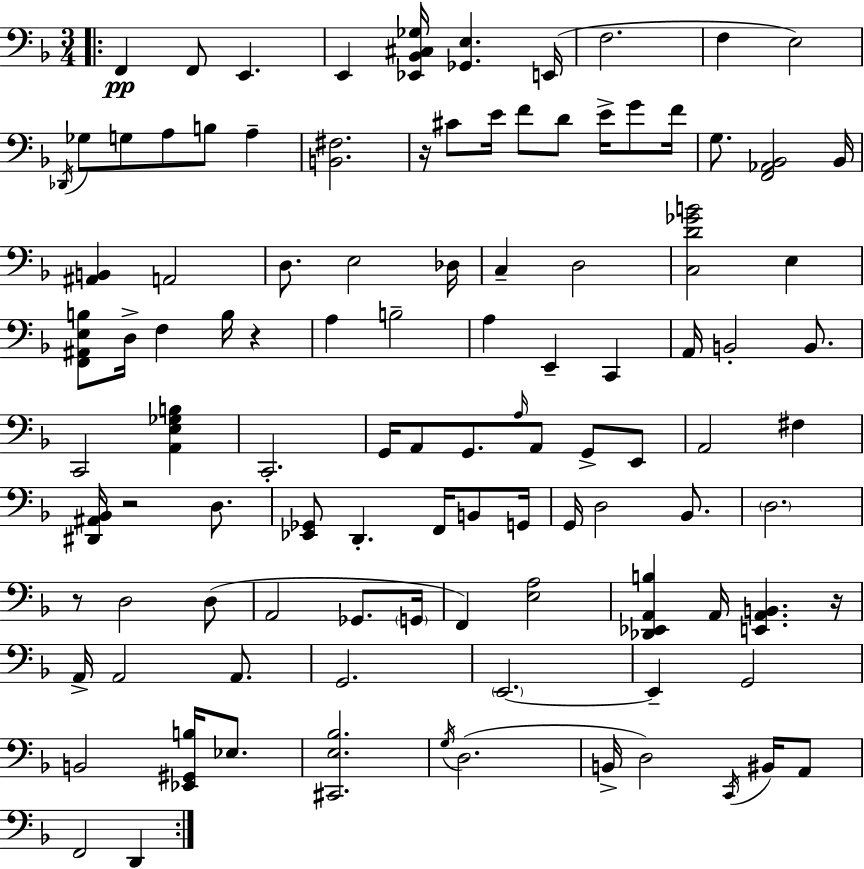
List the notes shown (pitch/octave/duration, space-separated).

F2/q F2/e E2/q. E2/q [Eb2,Bb2,C#3,Gb3]/s [Gb2,E3]/q. E2/s F3/h. F3/q E3/h {Db2/s} Gb3/e G3/e A3/e B3/e A3/q [B2,F#3]/h. R/s C#4/e E4/s F4/e D4/e E4/s G4/e F4/s G3/e. [F2,Ab2,Bb2]/h Bb2/s [A#2,B2]/q A2/h D3/e. E3/h Db3/s C3/q D3/h [C3,D4,Gb4,B4]/h E3/q [F2,A#2,E3,B3]/e D3/s F3/q B3/s R/q A3/q B3/h A3/q E2/q C2/q A2/s B2/h B2/e. C2/h [A2,E3,Gb3,B3]/q C2/h. G2/s A2/e G2/e. {A3/s} A2/e G2/e E2/e A2/h F#3/q [D#2,A#2,Bb2]/s R/h D3/e. [Eb2,Gb2]/e D2/q. F2/s B2/e G2/s G2/s D3/h Bb2/e. D3/h. R/e D3/h D3/e A2/h Gb2/e. G2/s F2/q [E3,A3]/h [Db2,Eb2,A2,B3]/q A2/s [E2,A2,B2]/q. R/s A2/s A2/h A2/e. G2/h. E2/h. E2/q G2/h B2/h [Eb2,G#2,B3]/s Eb3/e. [C#2,E3,Bb3]/h. {G3/s} D3/h. B2/s D3/h {C2/s} B#2/s A2/e F2/h D2/q